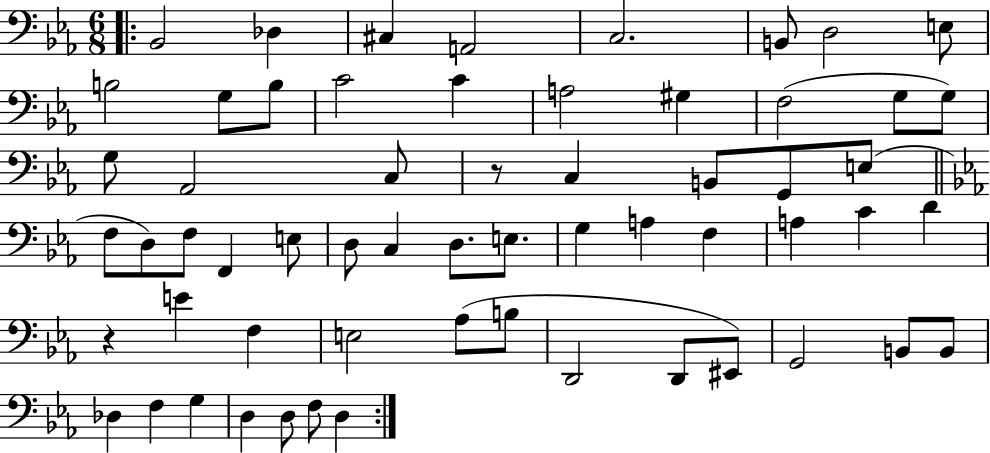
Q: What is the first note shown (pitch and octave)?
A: Bb2